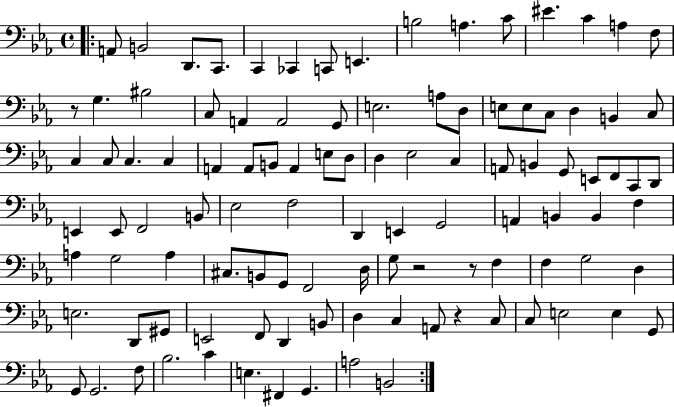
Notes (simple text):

A2/e B2/h D2/e. C2/e. C2/q Cb2/q C2/e E2/q. B3/h A3/q. C4/e E#4/q. C4/q A3/q F3/e R/e G3/q. B#3/h C3/e A2/q A2/h G2/e E3/h. A3/e D3/e E3/e E3/e C3/e D3/q B2/q C3/e C3/q C3/e C3/q. C3/q A2/q A2/e B2/e A2/q E3/e D3/e D3/q Eb3/h C3/q A2/e B2/q G2/e E2/e F2/e C2/e D2/e E2/q E2/e F2/h B2/e Eb3/h F3/h D2/q E2/q G2/h A2/q B2/q B2/q F3/q A3/q G3/h A3/q C#3/e. B2/e G2/e F2/h D3/s G3/e R/h R/e F3/q F3/q G3/h D3/q E3/h. D2/e G#2/e E2/h F2/e D2/q B2/e D3/q C3/q A2/e R/q C3/e C3/e E3/h E3/q G2/e G2/e G2/h. F3/e Bb3/h. C4/q E3/q. F#2/q G2/q. A3/h B2/h